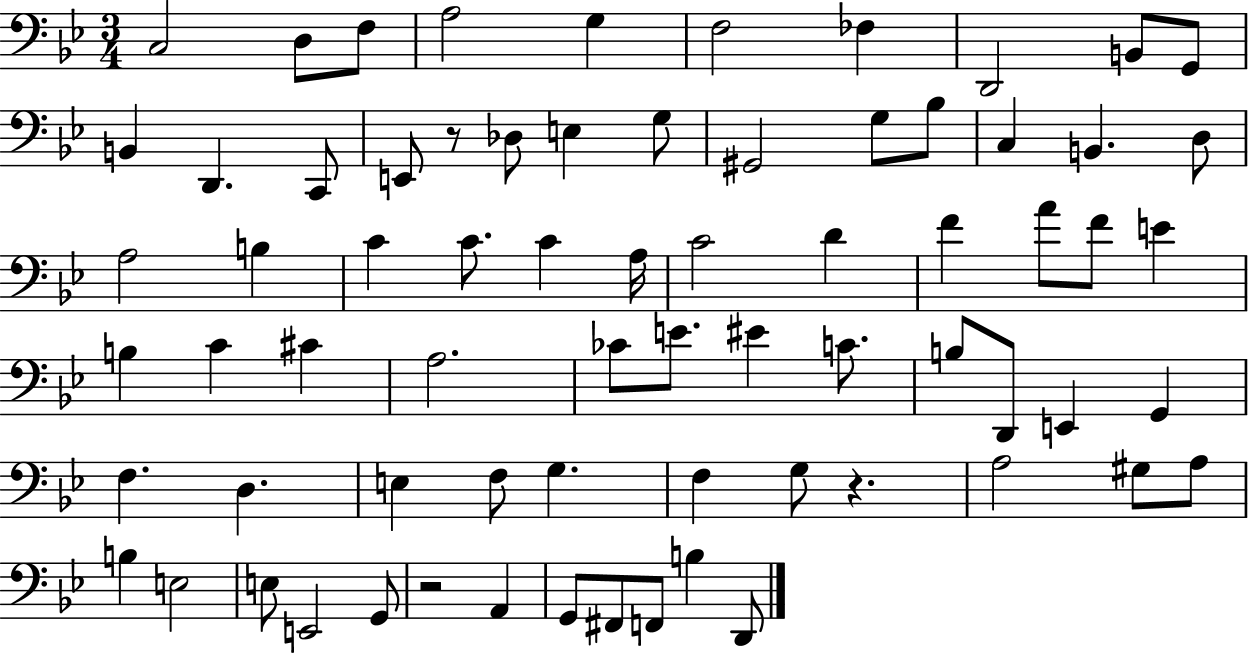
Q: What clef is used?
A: bass